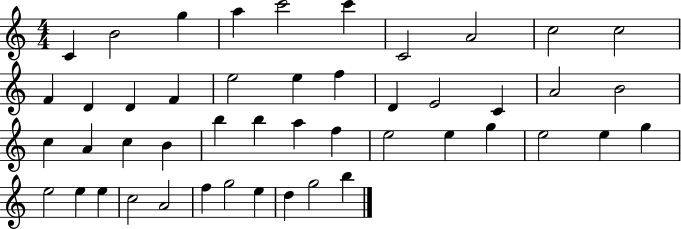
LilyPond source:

{
  \clef treble
  \numericTimeSignature
  \time 4/4
  \key c \major
  c'4 b'2 g''4 | a''4 c'''2 c'''4 | c'2 a'2 | c''2 c''2 | \break f'4 d'4 d'4 f'4 | e''2 e''4 f''4 | d'4 e'2 c'4 | a'2 b'2 | \break c''4 a'4 c''4 b'4 | b''4 b''4 a''4 f''4 | e''2 e''4 g''4 | e''2 e''4 g''4 | \break e''2 e''4 e''4 | c''2 a'2 | f''4 g''2 e''4 | d''4 g''2 b''4 | \break \bar "|."
}